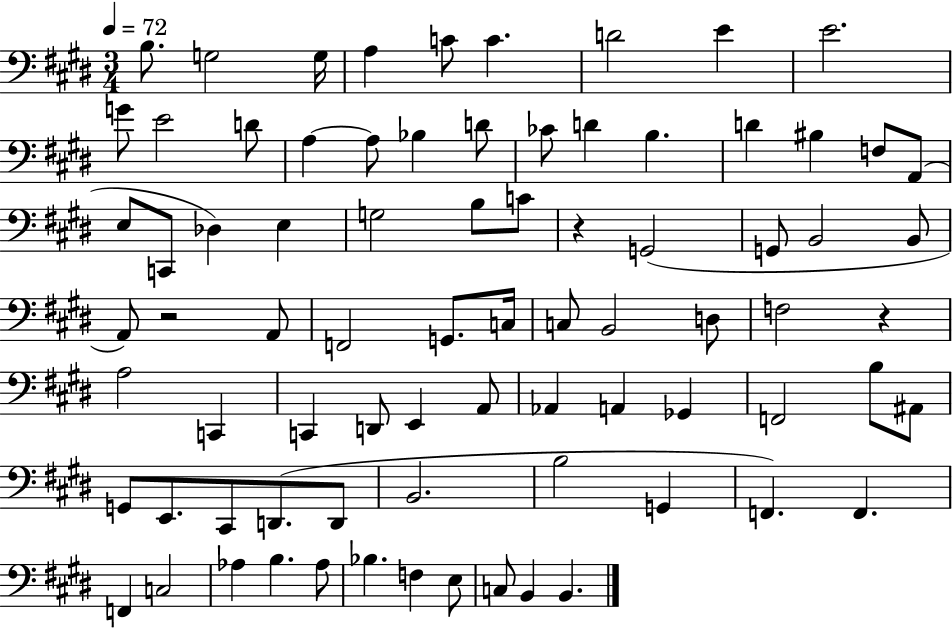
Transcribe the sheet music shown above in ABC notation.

X:1
T:
M:3/4
L:1/8
Q:1/4=72
K:E clef=bass
B,3/2 =G,4 =G,/2 | A,2 =C =C3 | =D4 E2 | E6 |
=G E4 =D | A,2- A, _B,2 =D | _C =D2 B,3 | =D2 ^B,2 =F, (A,, |
E, =C,, _D,2) E,2 | =G,4 B, =C | z2 (=G,,4 | =G,, B,,4 B,, |
A,,) z4 A,, | =F,,4 =G,,3/2 =C,/2 | =C, B,,4 =D, | =F,4 z2 |
A,4 =C,,2 | =C,,2 =D,, E,,2 A,, | _A,,2 =A,,2 _G,,2 | =F,,4 B, ^A,, |
=G,, E,,3/2 C,, (=D,,3/2 =D,, | B,,6 | B,4 =G,,2 | =F,,3) =F,,3 |
=F,,2 =C,4 | _A,2 B,3 _A, | _B,3 =F,2 E, | =C, B,,2 B,,3 |]